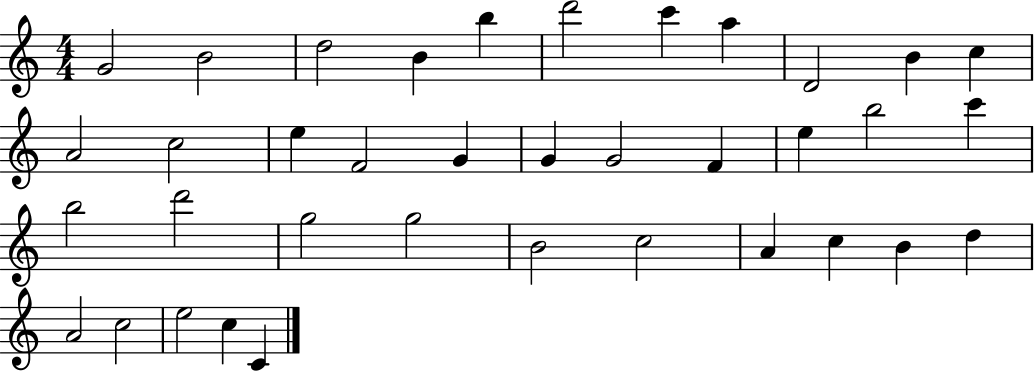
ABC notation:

X:1
T:
M:4/4
L:1/8
K:C
G4 B4 | d4 B2 b2 | d'4 c'2 a2 | D4 B2 c2 |
A4 c4 | e2 F4 G2 | G2 G4 F2 | e2 b4 c'2 |
b4 d'4 | g4 g4 | B4 c4 | A2 c2 B2 d2 |
A4 c4 | e4 c2 C2 |]